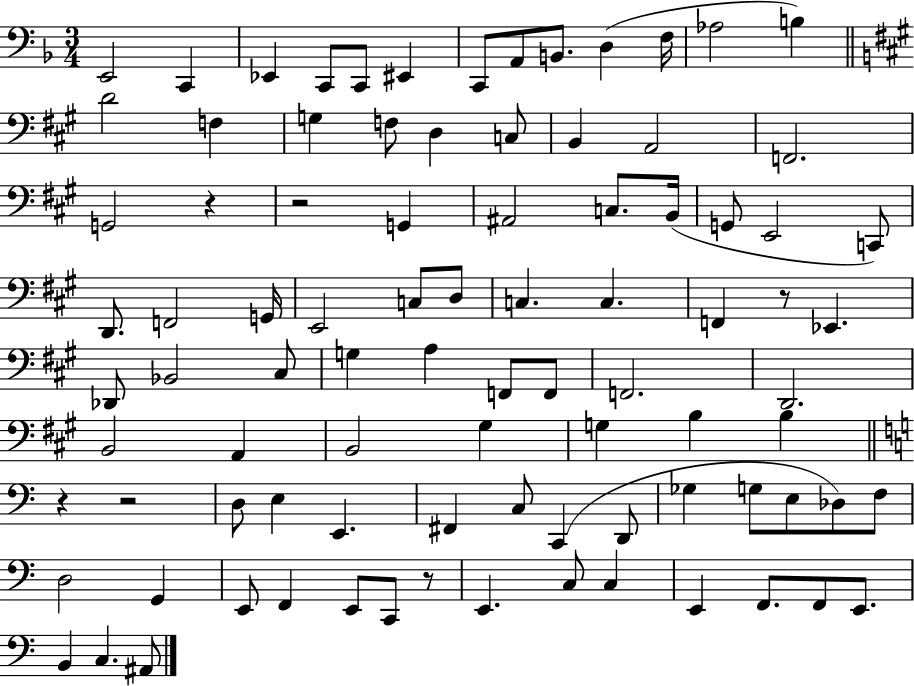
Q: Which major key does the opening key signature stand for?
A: F major